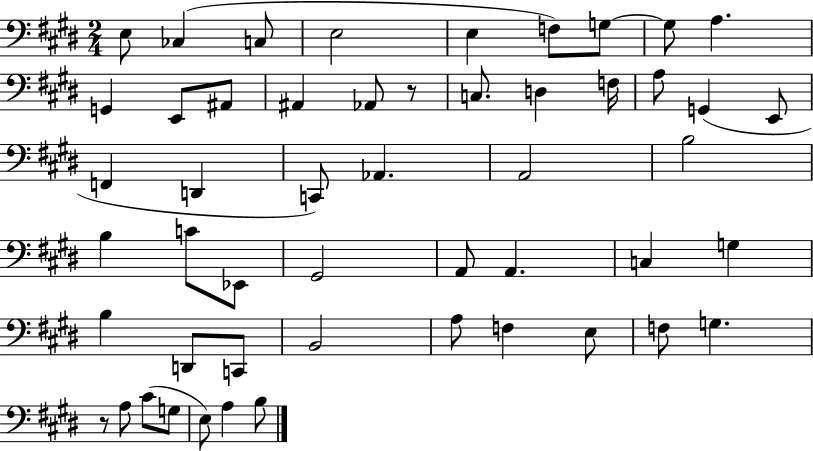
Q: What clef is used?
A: bass